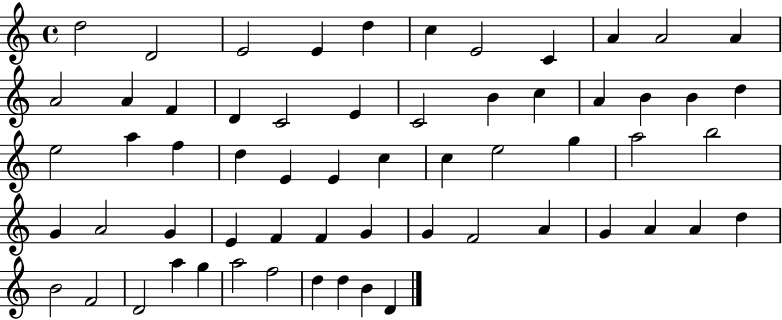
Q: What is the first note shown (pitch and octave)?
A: D5